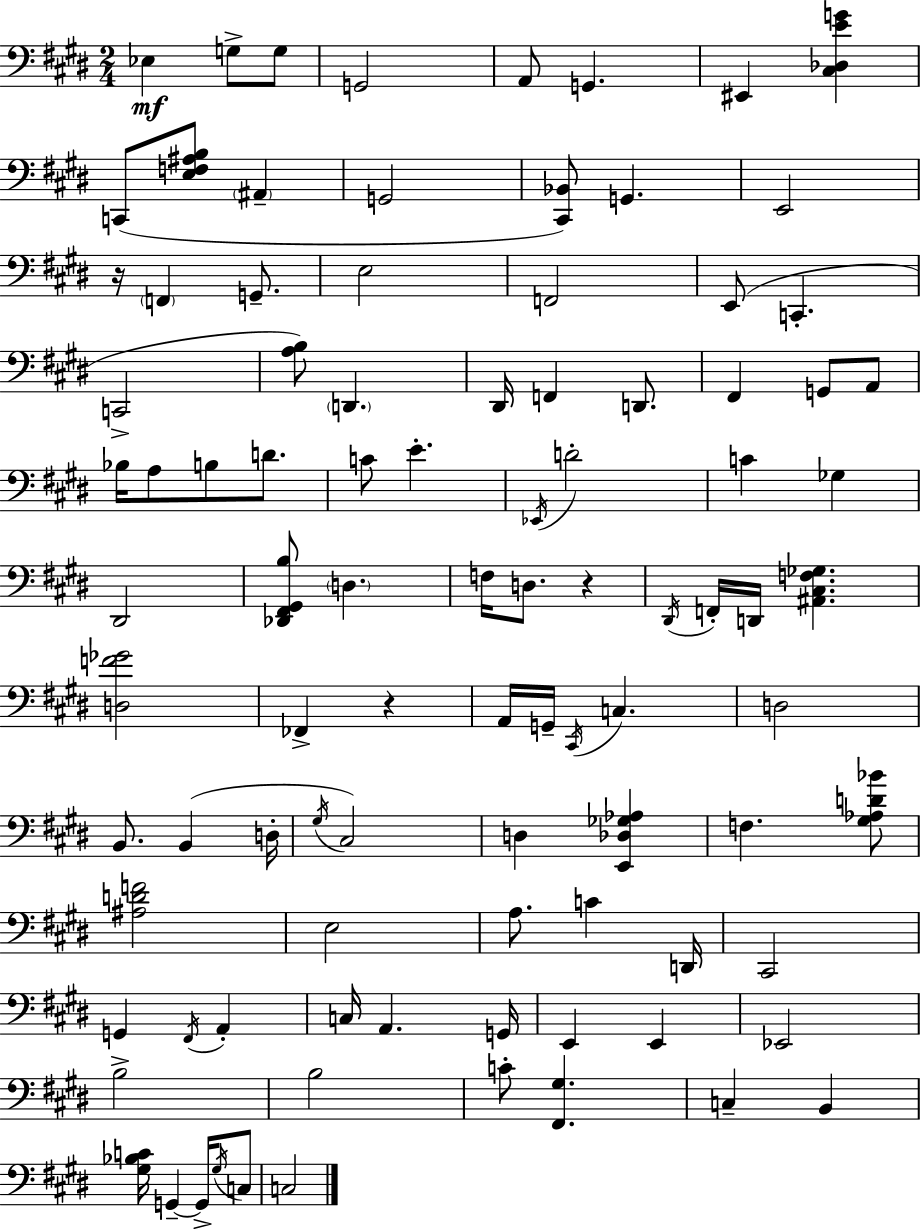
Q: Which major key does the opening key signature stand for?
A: E major